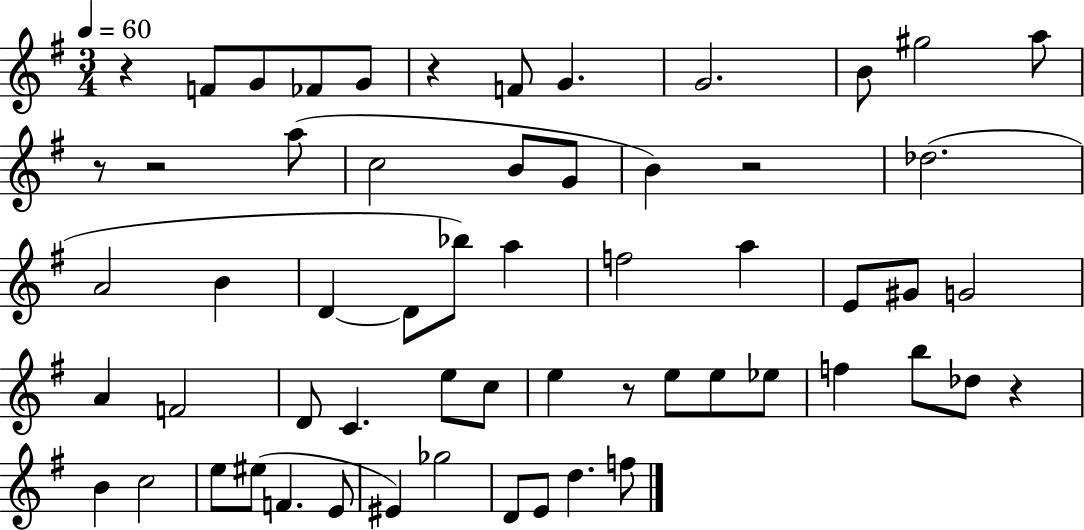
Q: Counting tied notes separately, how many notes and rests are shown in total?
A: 59